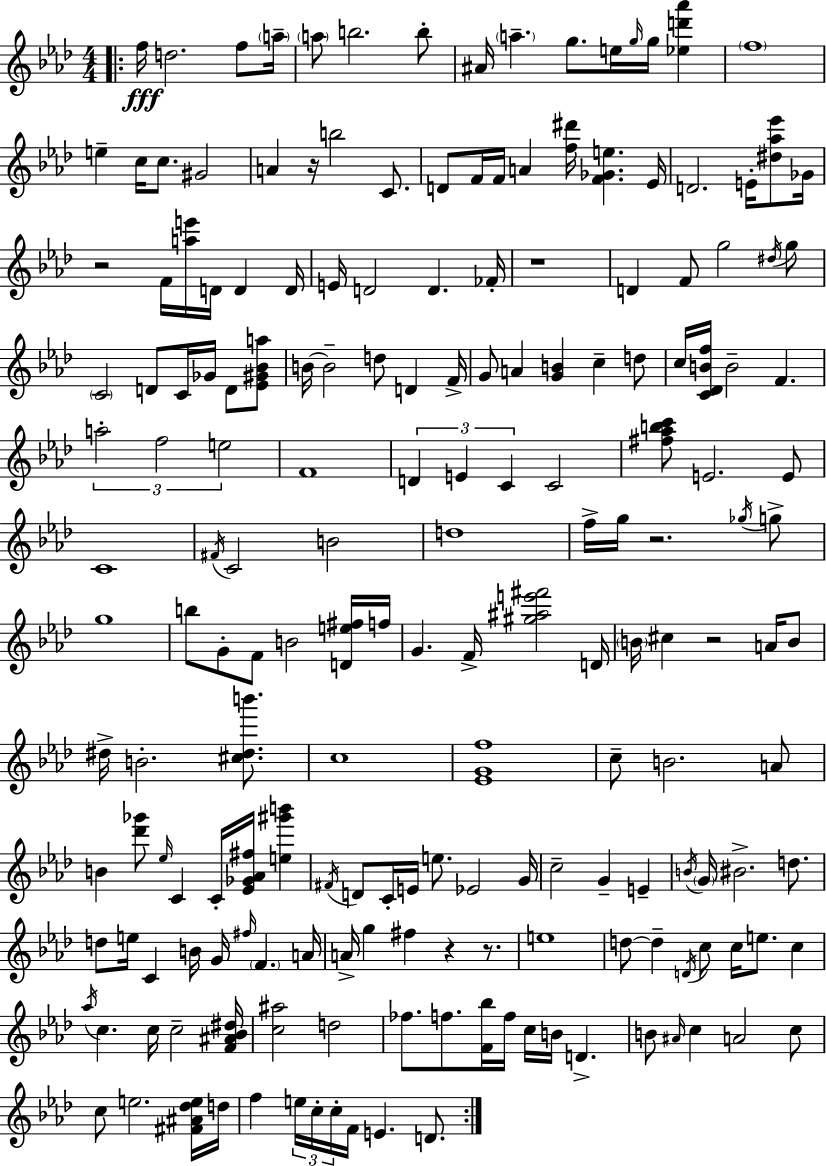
F5/s D5/h. F5/e A5/s A5/e B5/h. B5/e A#4/s A5/q. G5/e. E5/s {G5/s} G5/s [Eb5,D6,Ab6]/q F5/w E5/q C5/s C5/e. G#4/h A4/q R/s B5/h C4/e. D4/e F4/s F4/s A4/q [F5,D#6]/s [F4,Gb4,E5]/q. Eb4/s D4/h. E4/s [D#5,Ab5,Eb6]/e Gb4/s R/h F4/s [A5,E6]/s D4/s D4/q D4/s E4/s D4/h D4/q. Fb4/s R/w D4/q F4/e G5/h {D#5/s} G5/e C4/h D4/e C4/s Gb4/s D4/e [Eb4,G#4,Bb4,A5]/e B4/s B4/h D5/e D4/q F4/s G4/e A4/q [G4,B4]/q C5/q D5/e C5/s [C4,Db4,B4,F5]/s B4/h F4/q. 3(A5/h F5/h E5/h) F4/w 3(D4/q E4/q C4/q) C4/h [F#5,Ab5,B5,C6]/e E4/h. E4/e C4/w {F#4/s} C4/h B4/h D5/w F5/s G5/s R/h. {Gb5/s} G5/e G5/w B5/e G4/e F4/e B4/h [D4,E5,F#5]/s F5/s G4/q. F4/s [G#5,A#5,E6,F#6]/h D4/s B4/s C#5/q R/h A4/s B4/e D#5/s B4/h. [C#5,D#5,B6]/e. C5/w [Eb4,G4,F5]/w C5/e B4/h. A4/e B4/q [Db6,Gb6]/e {Eb5/s} C4/q C4/s [Eb4,Gb4,Ab4,F#5]/s [E5,G#6,B6]/q {F#4/s} D4/e C4/s E4/s E5/e. Eb4/h G4/s C5/h G4/q E4/q {B4/s} G4/s B#4/h. D5/e. D5/e E5/s C4/q B4/s G4/s {F#5/s} F4/q. A4/s A4/s G5/q F#5/q R/q R/e. E5/w D5/e D5/q {D4/s} C5/e C5/s E5/e. C5/q {Ab5/s} C5/q. C5/s C5/h [F4,A#4,Bb4,D#5]/s [C5,A#5]/h D5/h Fb5/e. F5/e. [F4,Bb5]/s F5/s C5/s B4/s D4/q. B4/e {A#4/s} C5/q A4/h C5/e C5/e E5/h. [F#4,A#4,Db5,E5]/s D5/s F5/q 3(E5/s C5/s C5/s) F4/s E4/q. D4/e.